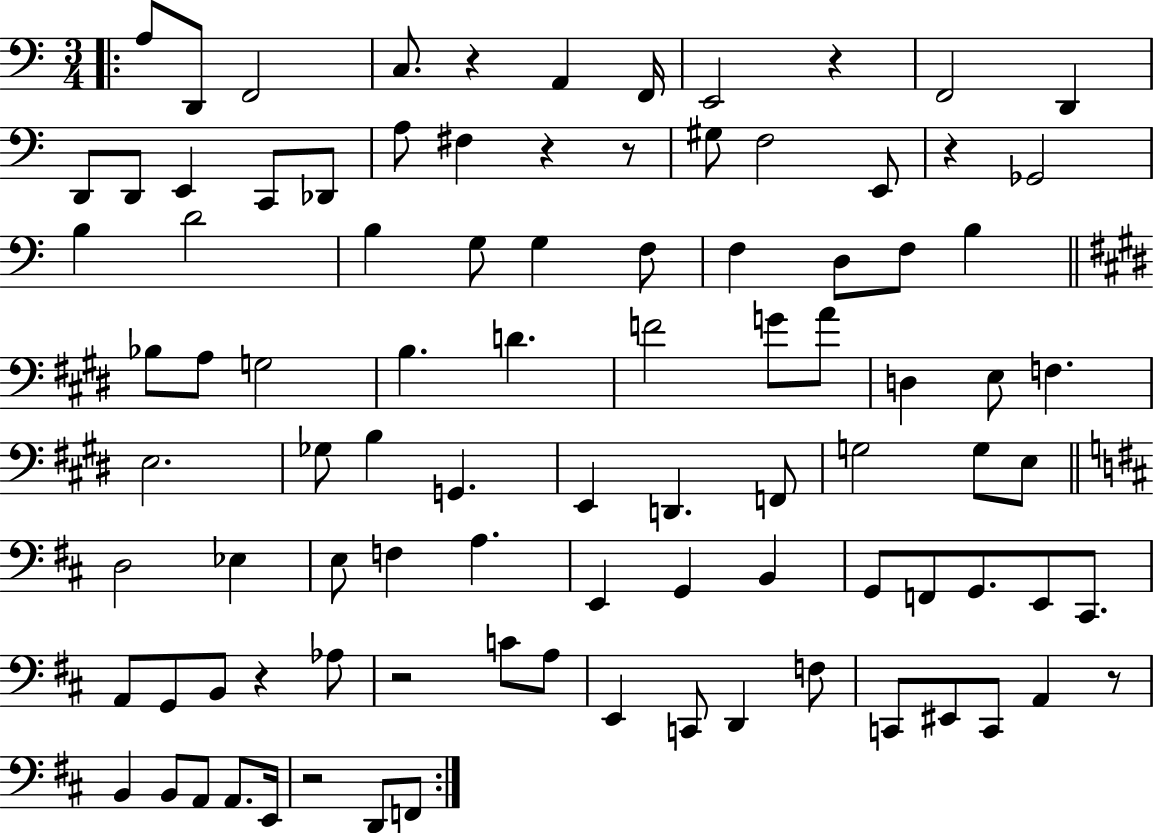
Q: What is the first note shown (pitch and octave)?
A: A3